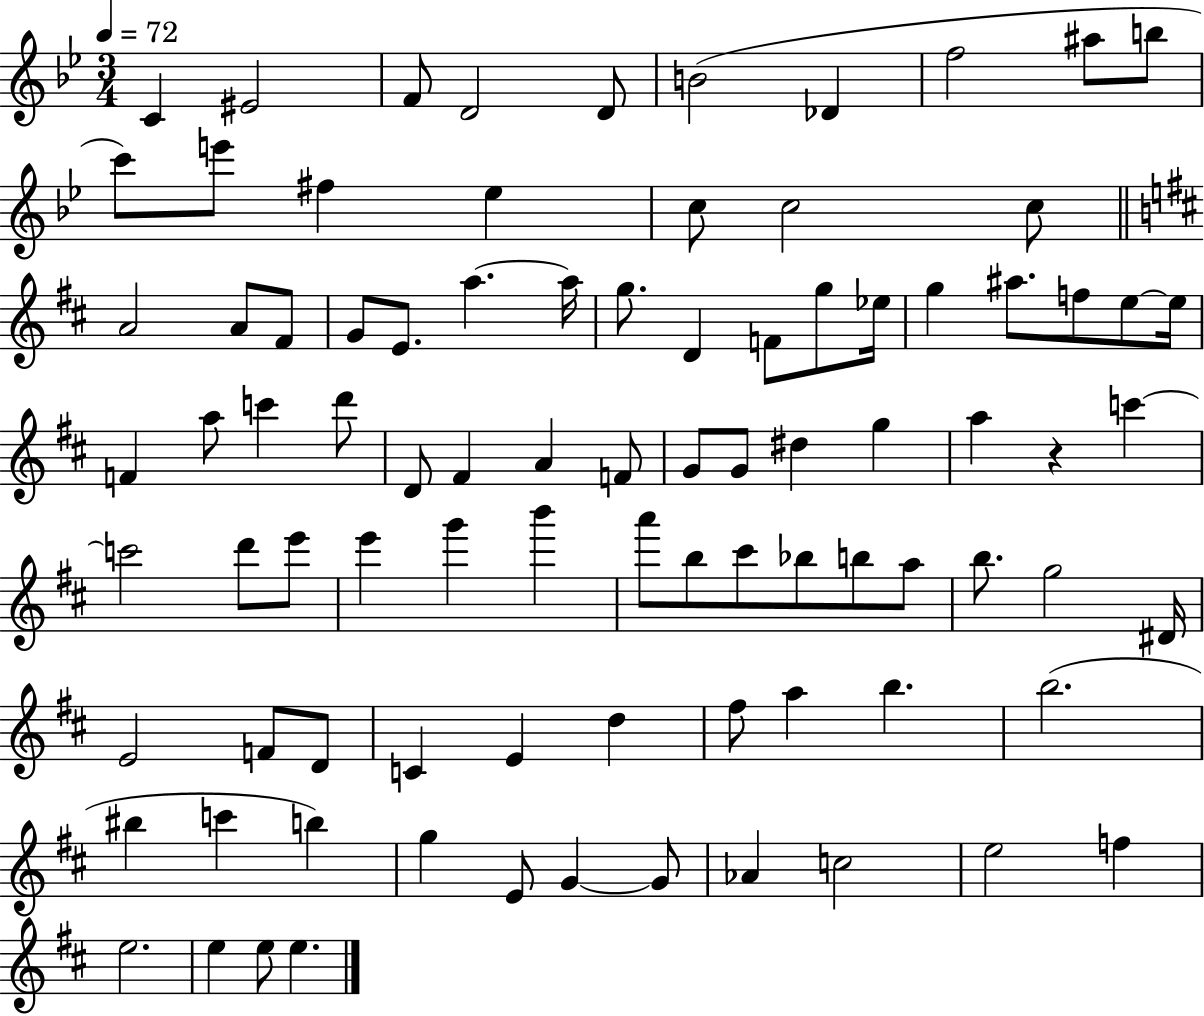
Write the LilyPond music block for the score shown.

{
  \clef treble
  \numericTimeSignature
  \time 3/4
  \key bes \major
  \tempo 4 = 72
  c'4 eis'2 | f'8 d'2 d'8 | b'2( des'4 | f''2 ais''8 b''8 | \break c'''8) e'''8 fis''4 ees''4 | c''8 c''2 c''8 | \bar "||" \break \key b \minor a'2 a'8 fis'8 | g'8 e'8. a''4.~ a''16 | g''8. d'4 f'8 g''8 ees''16 | g''4 ais''8. f''8 e''8~ e''16 | \break f'4 a''8 c'''4 d'''8 | d'8 fis'4 a'4 f'8 | g'8 g'8 dis''4 g''4 | a''4 r4 c'''4~ | \break c'''2 d'''8 e'''8 | e'''4 g'''4 b'''4 | a'''8 b''8 cis'''8 bes''8 b''8 a''8 | b''8. g''2 dis'16 | \break e'2 f'8 d'8 | c'4 e'4 d''4 | fis''8 a''4 b''4. | b''2.( | \break bis''4 c'''4 b''4) | g''4 e'8 g'4~ g'8 | aes'4 c''2 | e''2 f''4 | \break e''2. | e''4 e''8 e''4. | \bar "|."
}